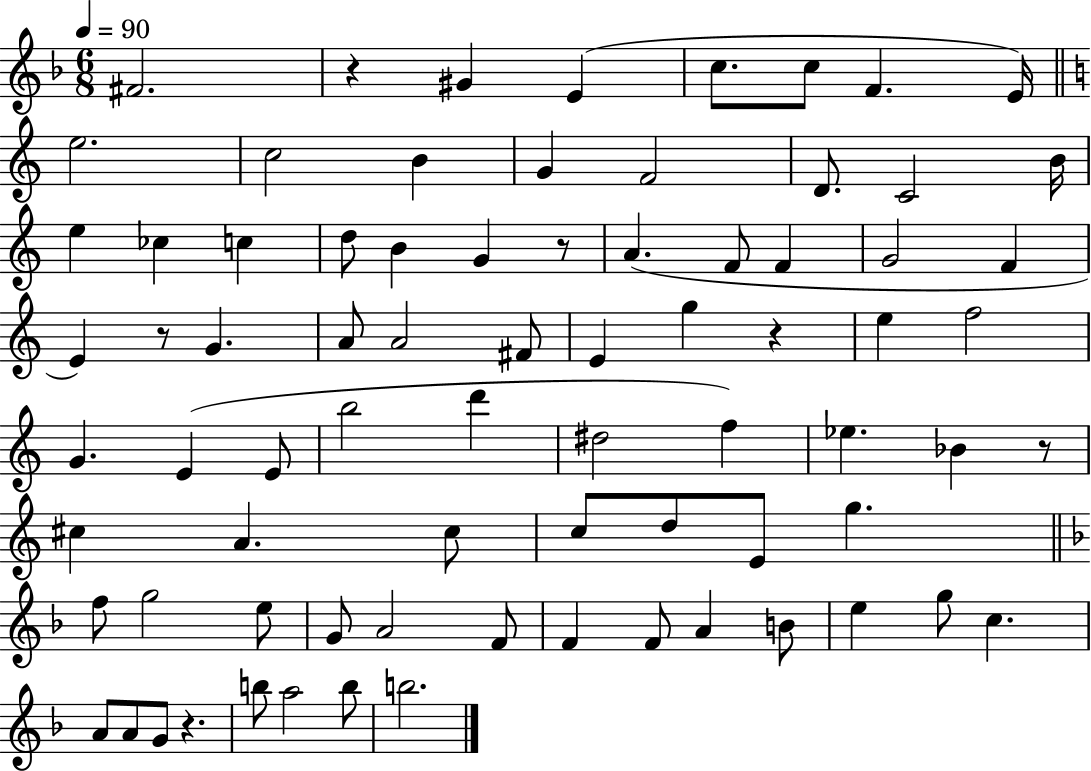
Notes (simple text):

F#4/h. R/q G#4/q E4/q C5/e. C5/e F4/q. E4/s E5/h. C5/h B4/q G4/q F4/h D4/e. C4/h B4/s E5/q Cb5/q C5/q D5/e B4/q G4/q R/e A4/q. F4/e F4/q G4/h F4/q E4/q R/e G4/q. A4/e A4/h F#4/e E4/q G5/q R/q E5/q F5/h G4/q. E4/q E4/e B5/h D6/q D#5/h F5/q Eb5/q. Bb4/q R/e C#5/q A4/q. C#5/e C5/e D5/e E4/e G5/q. F5/e G5/h E5/e G4/e A4/h F4/e F4/q F4/e A4/q B4/e E5/q G5/e C5/q. A4/e A4/e G4/e R/q. B5/e A5/h B5/e B5/h.